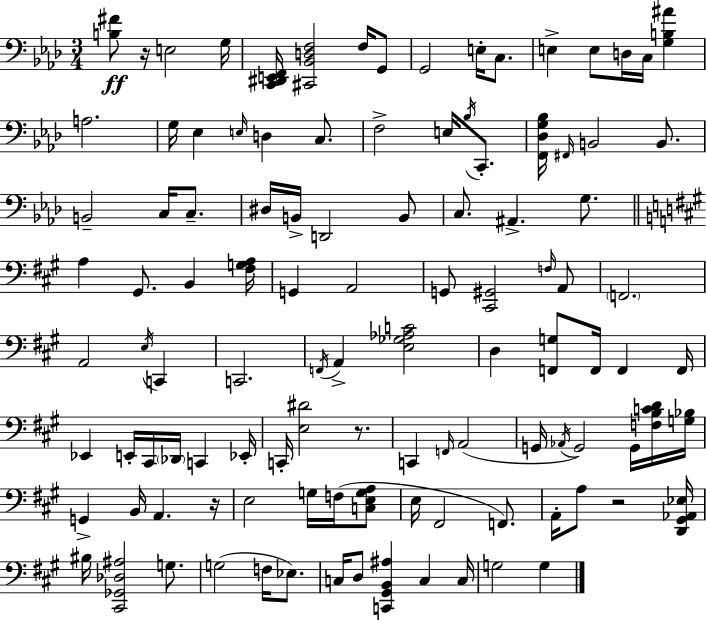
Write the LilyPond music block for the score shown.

{
  \clef bass
  \numericTimeSignature
  \time 3/4
  \key f \minor
  <b fis'>8\ff r16 e2 g16 | <c, dis, e, f,>16 <cis, bes, d f>2 f16 g,8 | g,2 e16-. c8. | e4-> e8 d16 c16 <g b ais'>4 | \break a2. | g16 ees4 \grace { e16 } d4 c8. | f2-> e16 \acciaccatura { bes16 } c,8.-. | <f, des g bes>16 \grace { fis,16 } b,2 b,8. | \break b,2-- c16 c8.-- | dis16 b,16-> d,2 b,8 | c8. ais,4.-> g8. | \bar "||" \break \key a \major a4 gis,8. b,4 <fis g a>16 | g,4 a,2 | g,8 <cis, gis,>2 \grace { f16 } a,8 | \parenthesize f,2. | \break a,2 \acciaccatura { e16 } c,4 | c,2. | \acciaccatura { f,16 } a,4-> <e ges aes c'>2 | d4 <f, g>8 f,16 f,4 f,16 | \break ees,4 e,16-. cis,16 \parenthesize des,16 c,4 ees,16-. | c,16-. <e dis'>2 r8. | c,4 \grace { f,16 }( a,2 | g,16 \acciaccatura { aes,16 }) g,2 g,16 <f b c' d'>16 <g bes>16 | \break g,4-> b,16 a,4. r16 | e2 g16 f16( <c e g a>8 | e16 fis,2 f,8.) | a,16-. a8 r2 <d, gis, aes, ees>16 | \break bis16 <cis, ges, des ais>2 g8. | g2( f16 ees8.) | c16 d8 <c, gis, b, ais>4 c4 c16 | g2 g4 | \break \bar "|."
}